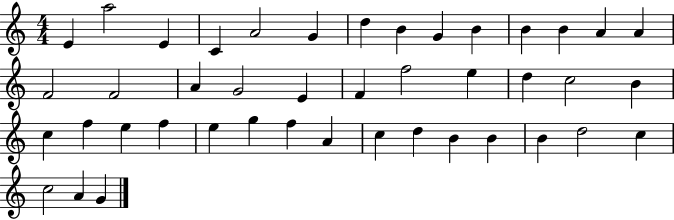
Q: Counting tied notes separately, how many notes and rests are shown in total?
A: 43